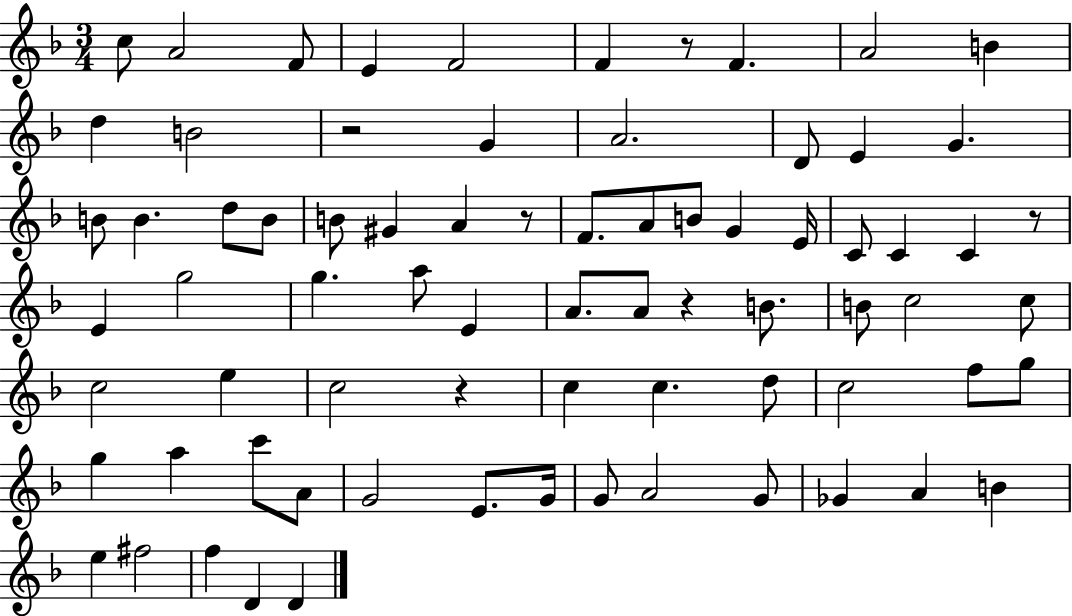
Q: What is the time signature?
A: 3/4